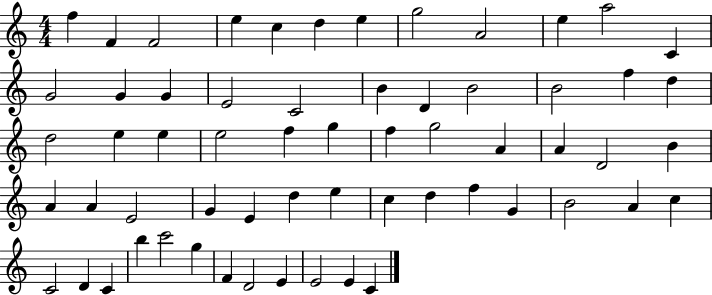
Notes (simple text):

F5/q F4/q F4/h E5/q C5/q D5/q E5/q G5/h A4/h E5/q A5/h C4/q G4/h G4/q G4/q E4/h C4/h B4/q D4/q B4/h B4/h F5/q D5/q D5/h E5/q E5/q E5/h F5/q G5/q F5/q G5/h A4/q A4/q D4/h B4/q A4/q A4/q E4/h G4/q E4/q D5/q E5/q C5/q D5/q F5/q G4/q B4/h A4/q C5/q C4/h D4/q C4/q B5/q C6/h G5/q F4/q D4/h E4/q E4/h E4/q C4/q